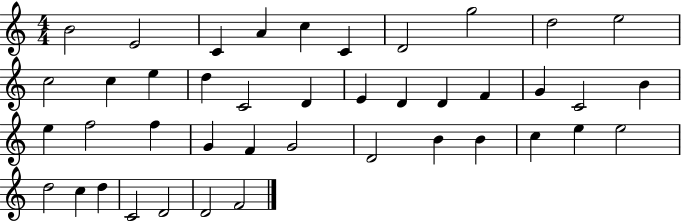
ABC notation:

X:1
T:
M:4/4
L:1/8
K:C
B4 E4 | C2 A2 c2 C2 | D4 g4 | d4 e4 |
c4 c2 e2 | d2 C4 D2 | E2 D2 D2 F2 | G2 C4 B2 |
e2 f4 f2 | G2 F2 G4 | D4 B2 B2 | c2 e2 e4 |
d4 c2 d2 | C4 D4 | D4 F4 |]